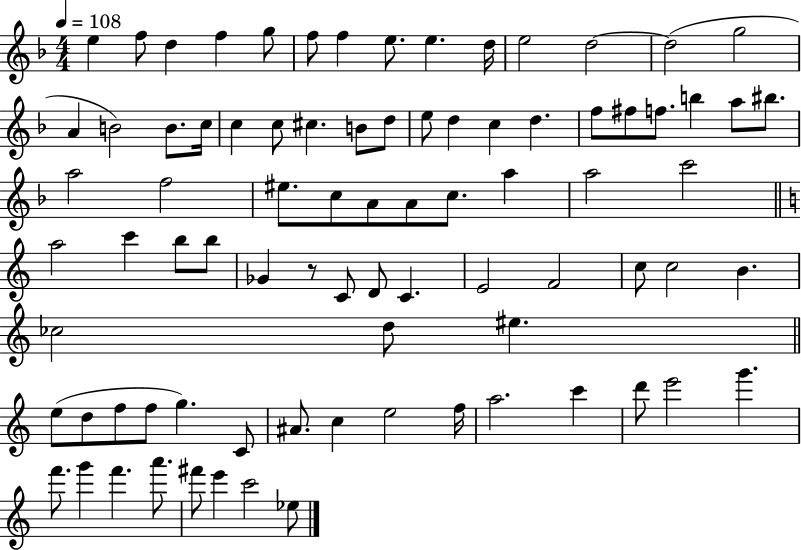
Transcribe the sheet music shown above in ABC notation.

X:1
T:
M:4/4
L:1/8
Q:1/4=108
K:F
e2 f d2 f2 g | f f2 e3/2 e3 d/2 | e4 d4- | (d4 g4 |
A2 =B4) =B3/2 c/2 | c2 c ^c3 =B d | e d2 c2 d3 | f ^f =f3/2 =b2 a ^b3/2 |
a4 f4 | ^e3/2 c A A c3/2 a2 | a4 c'4 ||
K:C
a4 c'2 b b | _G2 z C D C3 | E4 F4 | c c4 B3 |
_c4 d ^e3 ||
K:Am
(e d f f g3) C | ^A3/2 c2 e4 f/2 | a6 c'2 | d' e'4 g'3 |
f'3/2 g'2 f'3 a'3/2 | ^f' e'2 c'4 _e |]